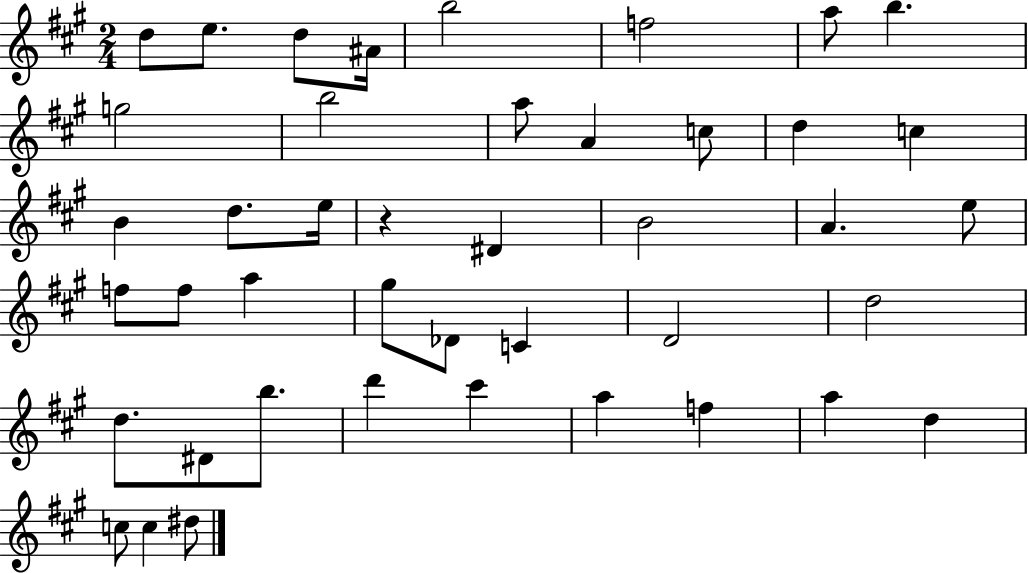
X:1
T:
M:2/4
L:1/8
K:A
d e3/2 d ^A/2 | b4 | =f4 | a b3 |
=g4 | b4 | a A2 =c | d2 =c2 |
B2 d3/2 e/2 | z2 ^D2 | B4 | A3 e |
=f =f a2 | g _D =C2 | D4 | d4 |
d3/2 ^D b3/2 | d'2 c'2 | a2 =f2 | a2 d2 |
=c =c2 ^d |]